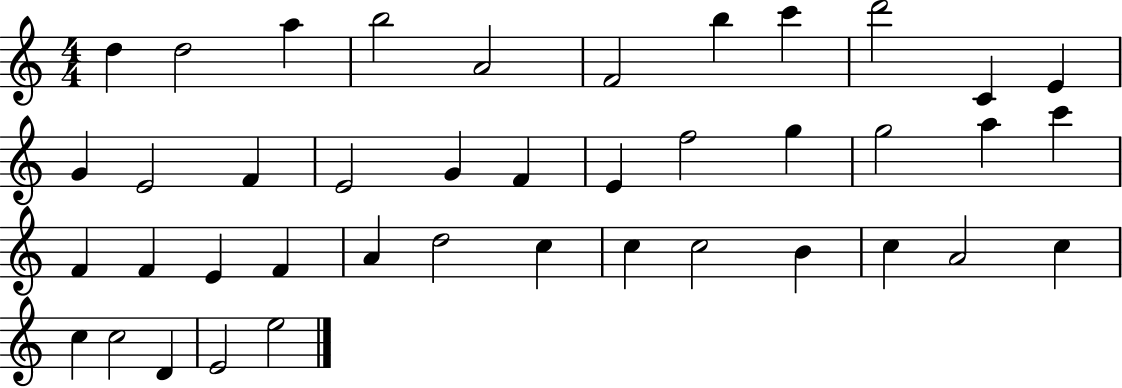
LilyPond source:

{
  \clef treble
  \numericTimeSignature
  \time 4/4
  \key c \major
  d''4 d''2 a''4 | b''2 a'2 | f'2 b''4 c'''4 | d'''2 c'4 e'4 | \break g'4 e'2 f'4 | e'2 g'4 f'4 | e'4 f''2 g''4 | g''2 a''4 c'''4 | \break f'4 f'4 e'4 f'4 | a'4 d''2 c''4 | c''4 c''2 b'4 | c''4 a'2 c''4 | \break c''4 c''2 d'4 | e'2 e''2 | \bar "|."
}